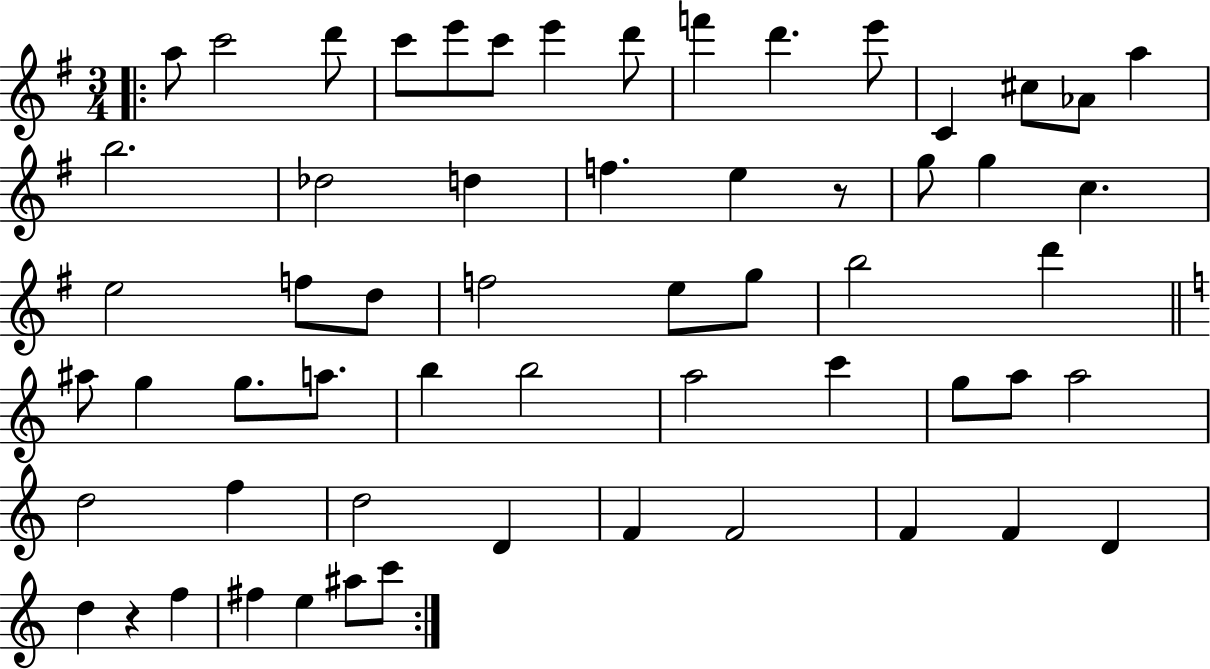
A5/e C6/h D6/e C6/e E6/e C6/e E6/q D6/e F6/q D6/q. E6/e C4/q C#5/e Ab4/e A5/q B5/h. Db5/h D5/q F5/q. E5/q R/e G5/e G5/q C5/q. E5/h F5/e D5/e F5/h E5/e G5/e B5/h D6/q A#5/e G5/q G5/e. A5/e. B5/q B5/h A5/h C6/q G5/e A5/e A5/h D5/h F5/q D5/h D4/q F4/q F4/h F4/q F4/q D4/q D5/q R/q F5/q F#5/q E5/q A#5/e C6/e